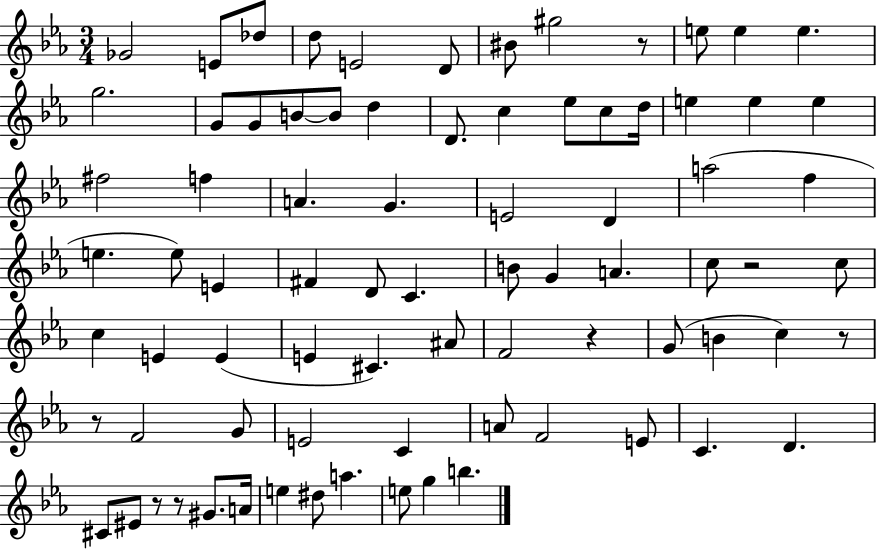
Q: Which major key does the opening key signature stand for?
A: Eb major